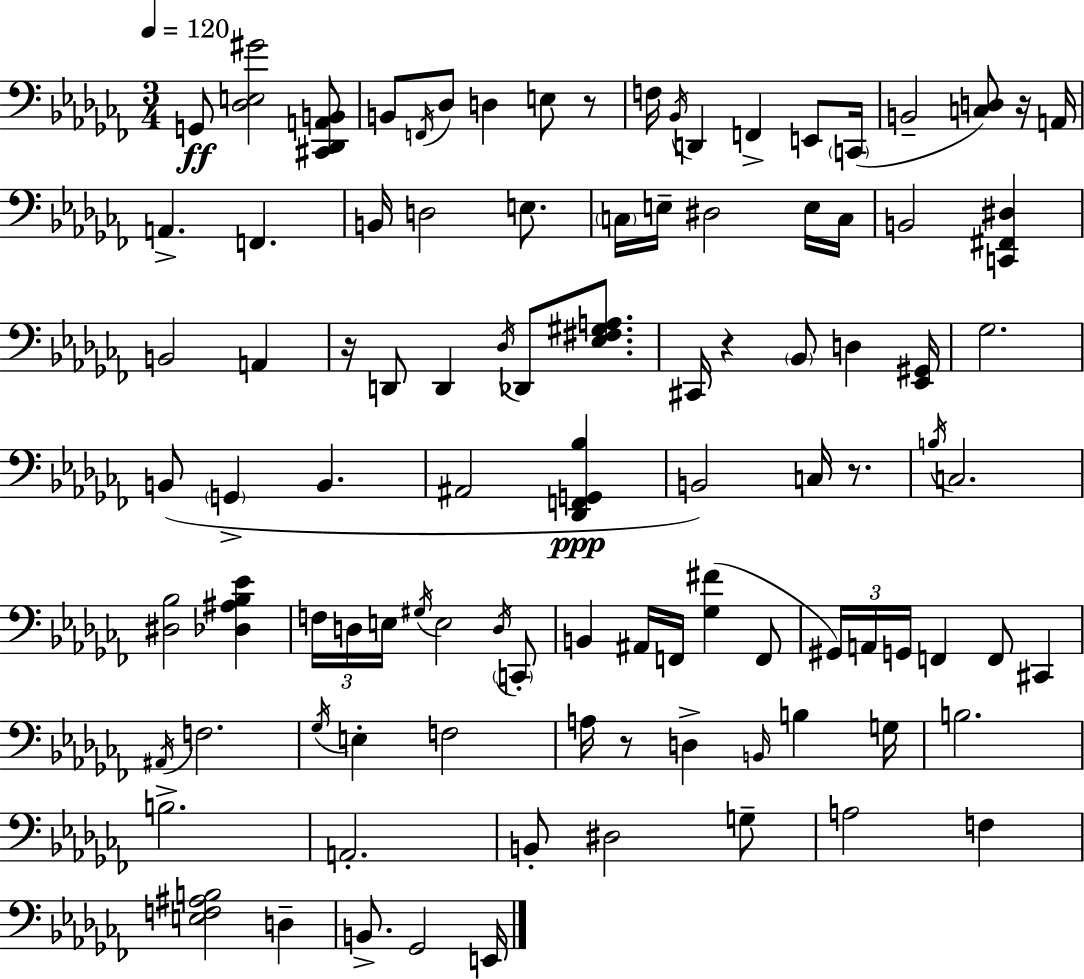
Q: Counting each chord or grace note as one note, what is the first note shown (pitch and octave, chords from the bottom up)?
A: G2